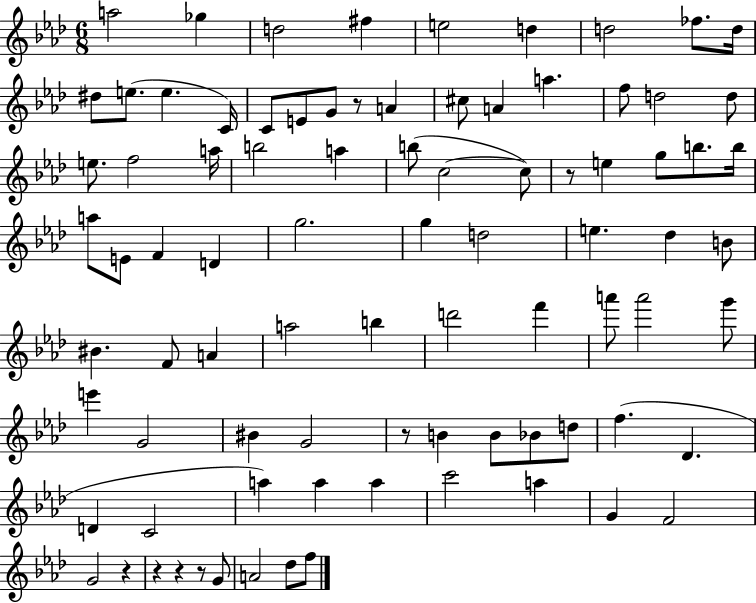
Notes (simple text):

A5/h Gb5/q D5/h F#5/q E5/h D5/q D5/h Fb5/e. D5/s D#5/e E5/e. E5/q. C4/s C4/e E4/e G4/e R/e A4/q C#5/e A4/q A5/q. F5/e D5/h D5/e E5/e. F5/h A5/s B5/h A5/q B5/e C5/h C5/e R/e E5/q G5/e B5/e. B5/s A5/e E4/e F4/q D4/q G5/h. G5/q D5/h E5/q. Db5/q B4/e B#4/q. F4/e A4/q A5/h B5/q D6/h F6/q A6/e A6/h G6/e E6/q G4/h B#4/q G4/h R/e B4/q B4/e Bb4/e D5/e F5/q. Db4/q. D4/q C4/h A5/q A5/q A5/q C6/h A5/q G4/q F4/h G4/h R/q R/q R/q R/e G4/e A4/h Db5/e F5/e